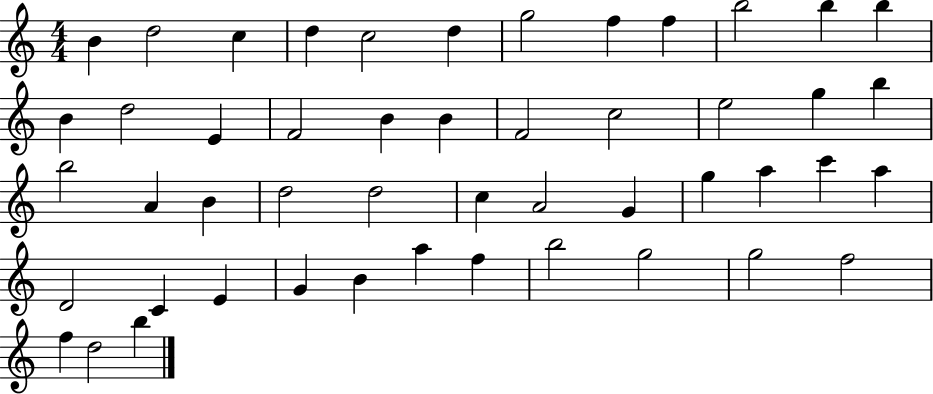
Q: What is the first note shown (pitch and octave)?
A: B4